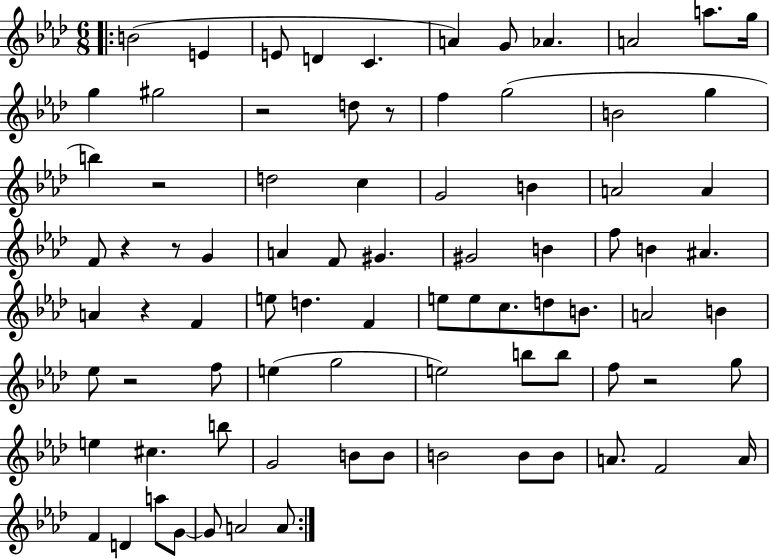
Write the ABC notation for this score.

X:1
T:
M:6/8
L:1/8
K:Ab
|: (=B4 =E2 | =E =D2 C3 | =A2) G _A3 | =A4 =a3/2 g/2 |
g2 ^g4 | z4 =d z | f2 (g4 | =B4 g2 |
=b2) z4 | =d4 c2 | G4 =B2 | =A4 =A2 |
F z2 z G2 | =A2 F ^G3 | ^G4 =B2 | f =B2 ^A3 |
=A2 z2 F2 | =e =d3 F2 | =e =e c3/2 =d =B3/2 | =A4 =B2 |
e z4 f | (=e2 g4 | =e4) =b =b | f z4 g |
=e2 ^c3 =b | G4 =B =B | =B4 =B =B | =A3/2 F4 =A/2 |
F2 =D2 =a G- | G =A4 =A :|